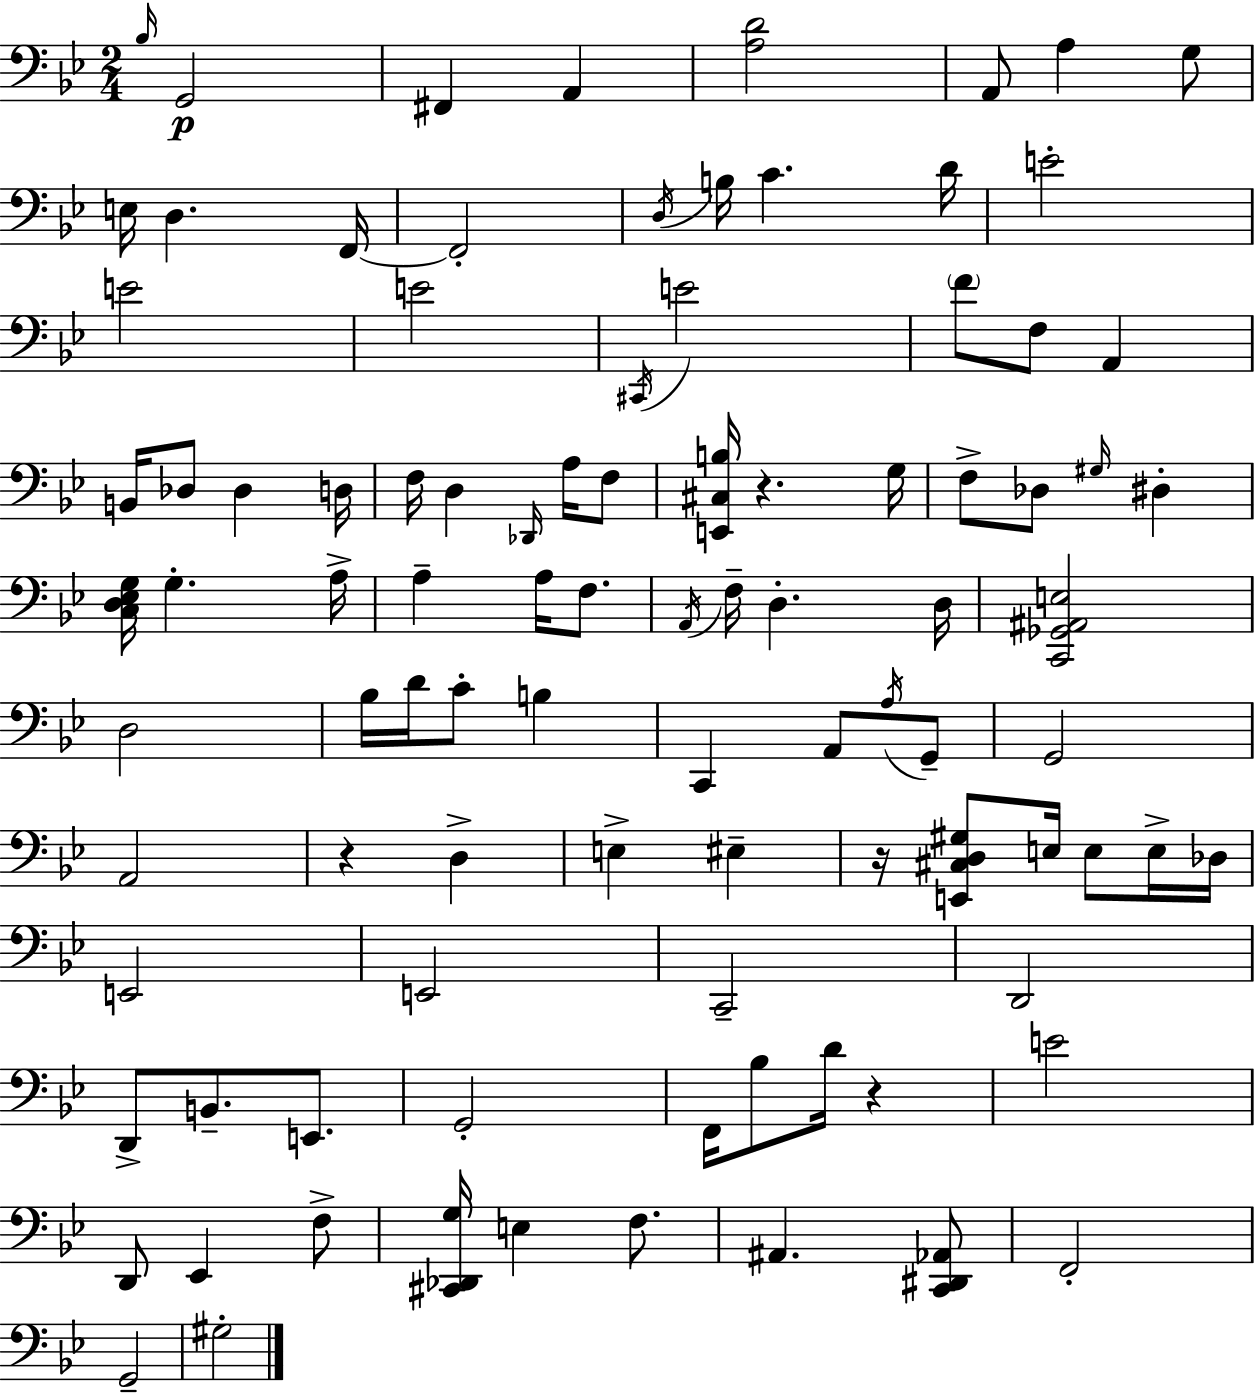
X:1
T:
M:2/4
L:1/8
K:Gm clef=bass
{B,/2} !p!G,,4 | ^F,,2 A,,2 | [A,D]4 | A,, A,2 G, |
=E,/2 D,3 F,,/2- | .F,,4 | {/D,/2} =B,/2 C3 D/2 | .=E4 |
=E4 | =E4 | {/^C,,/2} =E4 | F F, A,,2 |
=B,,/2 _D, _D,2 =D,/2 | F,/2 D,2 {_D,,/2} A,/2 F, | [=E,,^C,=B,]/2 z3 G,/2 | !accent!F, _D, {^G,/2} .^D,2 |
[C,D,E,G,]/2 .G,3 !accent!A,/2 | !tenuto!A,2 A,/2 F,3/2 | {/A,,/2} !tenuto!F,/2 .D,3 D,/2 | [C,,_G,,^A,,=E,]4 |
D,4 | B,/2 D/2 .C =B,2 | C,,2 A,, {/A,/2} !tenuto!G,, | G,,4 |
A,,4 | z2 !accent!D,2 | !accent!=E,2 !tenuto!^E,2 | z/2 [=E,,^C,D,^G,] =E,/2 =E, !accent!=E,/2 _D,/2 |
=E,,4 | =E,,4 | !tenuto!C,,4 | D,,4 |
!accent!D,, !tenuto!=B,,3/2 =E,,3/2 | .G,,4 | F,,/2 B, D/2 z2 | =E4 |
D,, E,,2 !accent!F, | [^C,,_D,,G,]/2 =E,2 F,3/2 | ^A,,3 [C,,^D,,_A,,] | .F,,4 |
!tenuto!G,,4 | .^G,4 |]